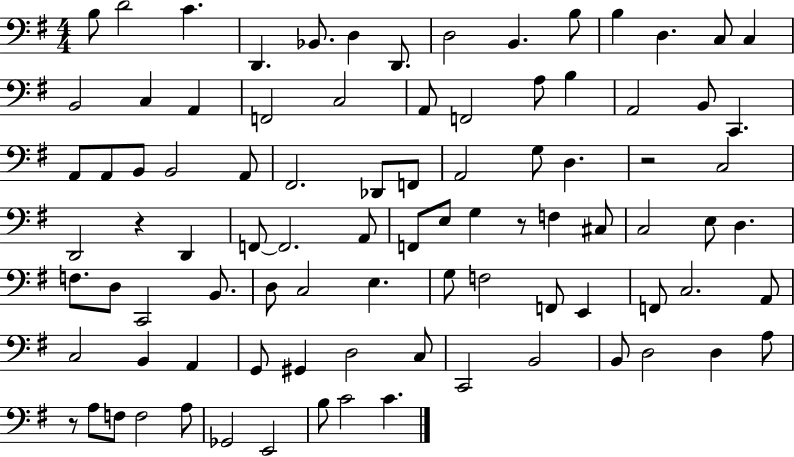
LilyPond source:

{
  \clef bass
  \numericTimeSignature
  \time 4/4
  \key g \major
  b8 d'2 c'4. | d,4. bes,8. d4 d,8. | d2 b,4. b8 | b4 d4. c8 c4 | \break b,2 c4 a,4 | f,2 c2 | a,8 f,2 a8 b4 | a,2 b,8 c,4. | \break a,8 a,8 b,8 b,2 a,8 | fis,2. des,8 f,8 | a,2 g8 d4. | r2 c2 | \break d,2 r4 d,4 | f,8~ f,2. a,8 | f,8 e8 g4 r8 f4 cis8 | c2 e8 d4. | \break f8. d8 c,2 b,8. | d8 c2 e4. | g8 f2 f,8 e,4 | f,8 c2. a,8 | \break c2 b,4 a,4 | g,8 gis,4 d2 c8 | c,2 b,2 | b,8 d2 d4 a8 | \break r8 a8 f8 f2 a8 | ges,2 e,2 | b8 c'2 c'4. | \bar "|."
}